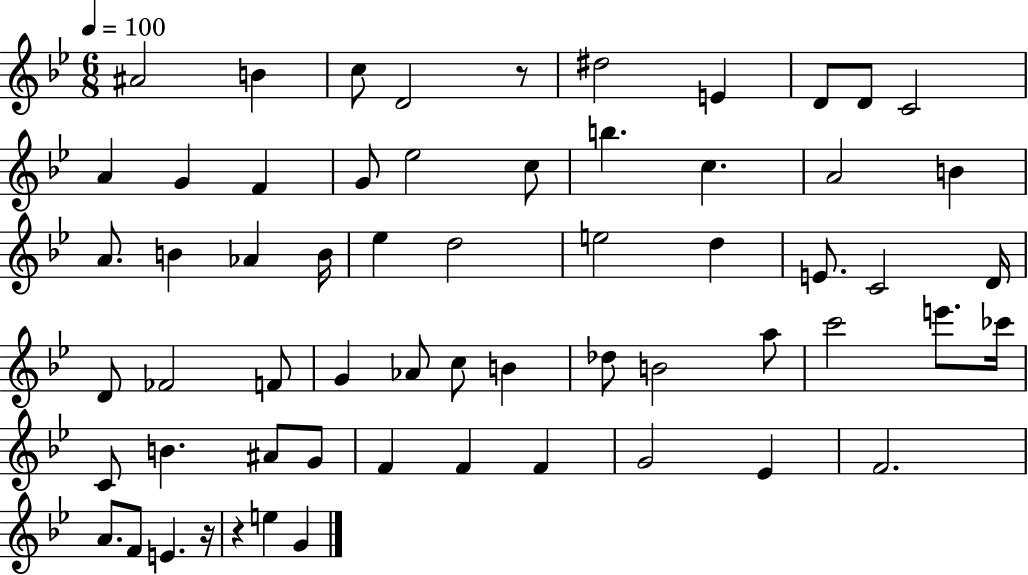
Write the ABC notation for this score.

X:1
T:
M:6/8
L:1/8
Q:1/4=100
K:Bb
^A4 =B2 | c D4 z | ^d4 =E2 | D D C4 |
A2 G2 F2 | G e4 c | =b3 c3 | A4 =B2 |
A3/2 =B2 _A2 =B/2 | e2 d4 | =e4 d2 | =E3/2 C4 D/2 |
D _F4 =F | G2 _A c =B2 | _d =B4 a | c'4 =e'3/2 _c'/2 |
C =B3 ^A G | F2 F2 F2 | G4 E2 | F6 |
A3/2 F =E3 z/2 | z2 =e2 G2 |]